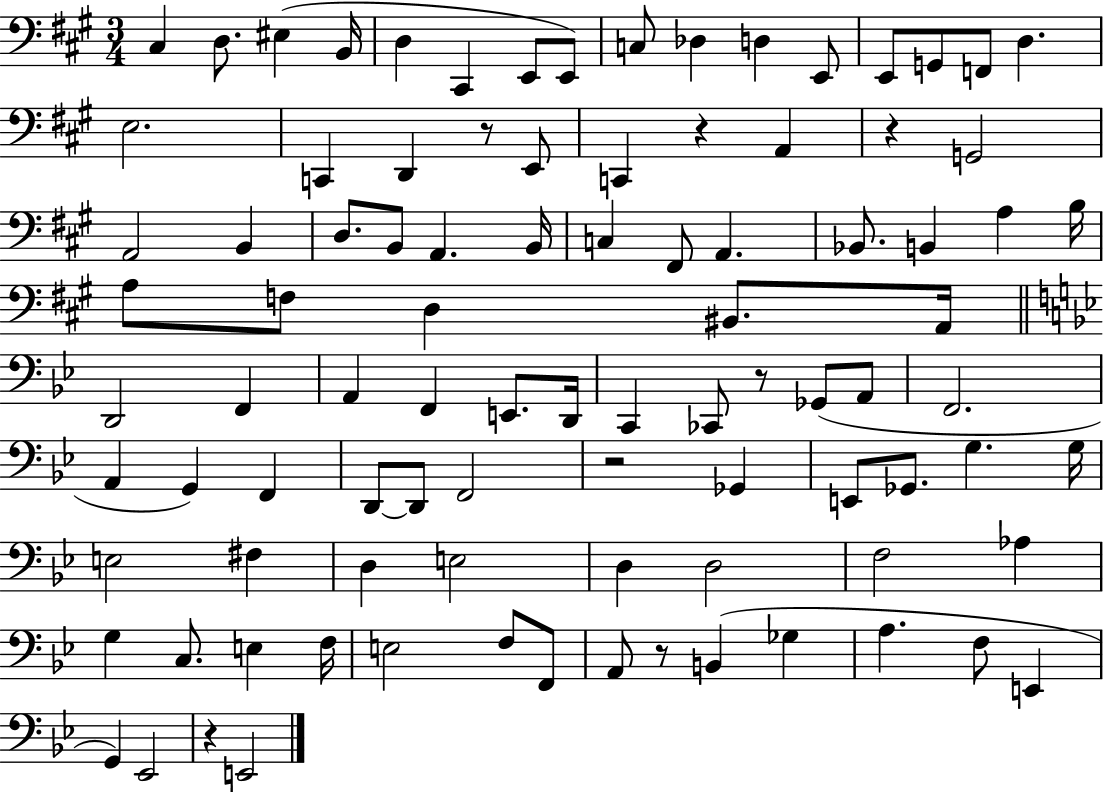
{
  \clef bass
  \numericTimeSignature
  \time 3/4
  \key a \major
  cis4 d8. eis4( b,16 | d4 cis,4 e,8 e,8) | c8 des4 d4 e,8 | e,8 g,8 f,8 d4. | \break e2. | c,4 d,4 r8 e,8 | c,4 r4 a,4 | r4 g,2 | \break a,2 b,4 | d8. b,8 a,4. b,16 | c4 fis,8 a,4. | bes,8. b,4 a4 b16 | \break a8 f8 d4 bis,8. a,16 | \bar "||" \break \key bes \major d,2 f,4 | a,4 f,4 e,8. d,16 | c,4 ces,8 r8 ges,8( a,8 | f,2. | \break a,4 g,4) f,4 | d,8~ d,8 f,2 | r2 ges,4 | e,8 ges,8. g4. g16 | \break e2 fis4 | d4 e2 | d4 d2 | f2 aes4 | \break g4 c8. e4 f16 | e2 f8 f,8 | a,8 r8 b,4( ges4 | a4. f8 e,4 | \break g,4) ees,2 | r4 e,2 | \bar "|."
}